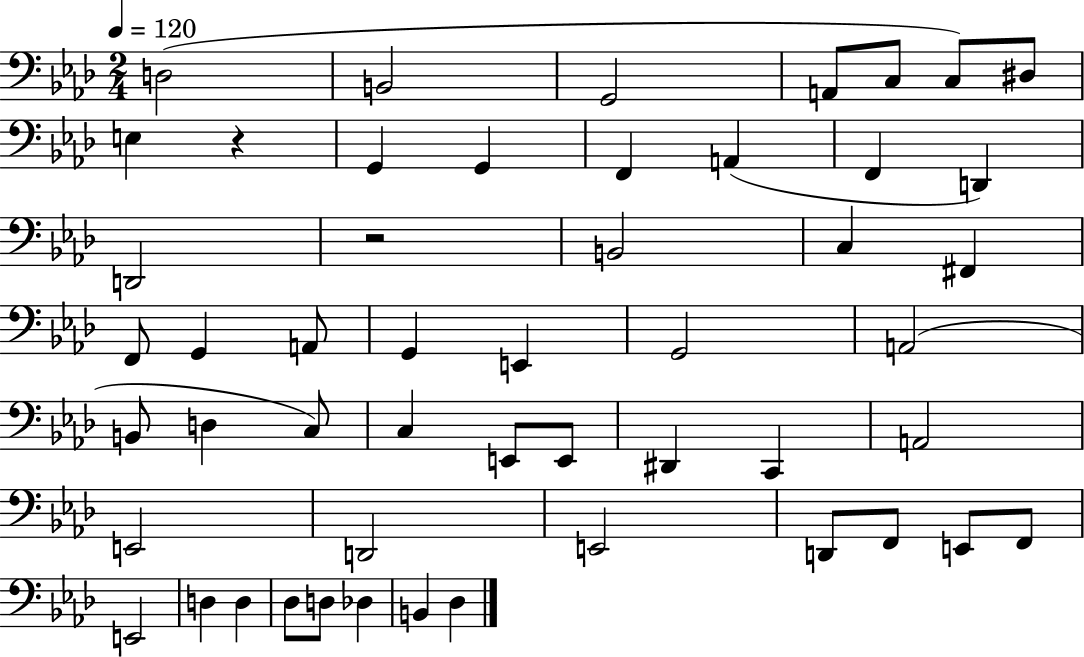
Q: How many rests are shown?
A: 2